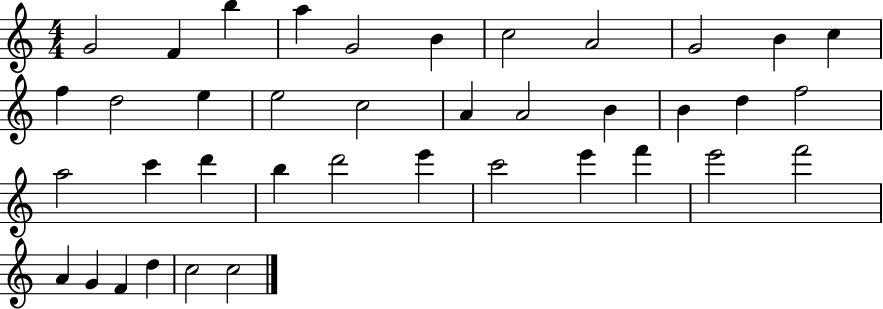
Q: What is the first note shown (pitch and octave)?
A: G4